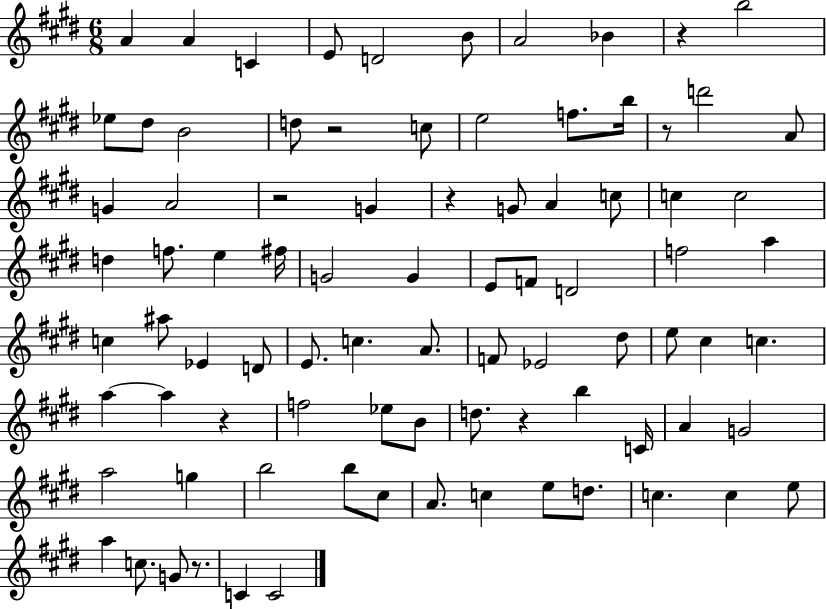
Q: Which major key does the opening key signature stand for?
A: E major